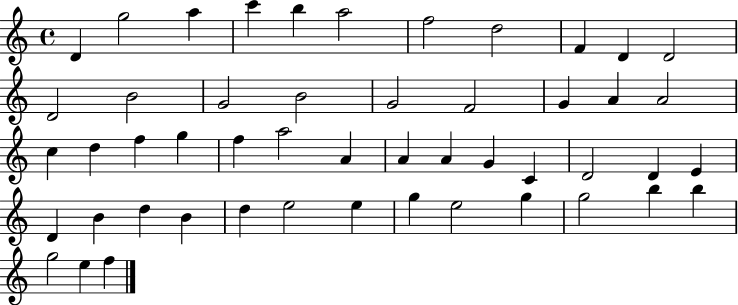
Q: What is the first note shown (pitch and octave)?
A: D4